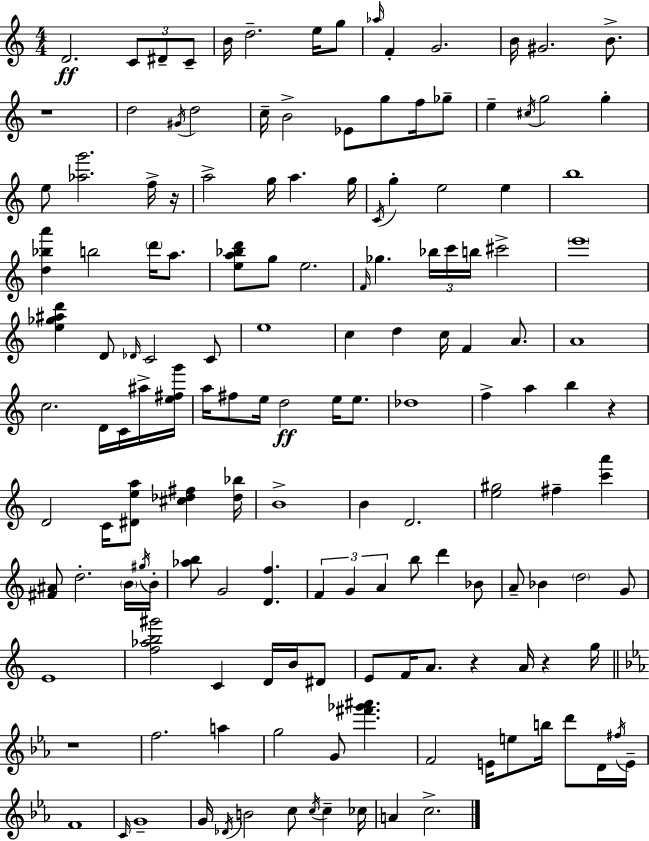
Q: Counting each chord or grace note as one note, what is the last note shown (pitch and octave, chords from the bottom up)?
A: C5